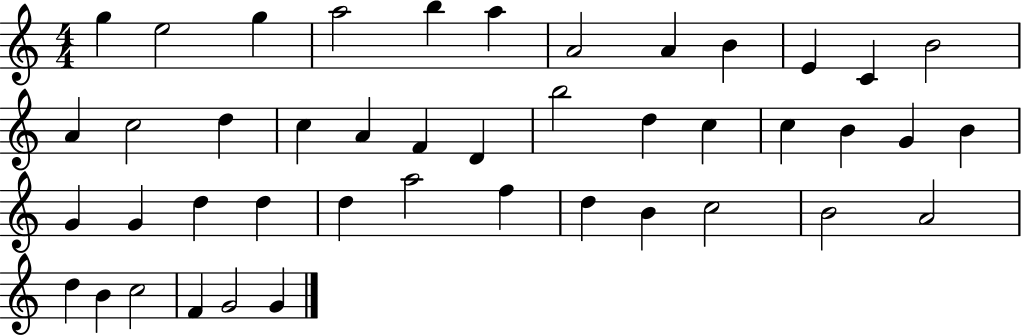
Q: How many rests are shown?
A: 0